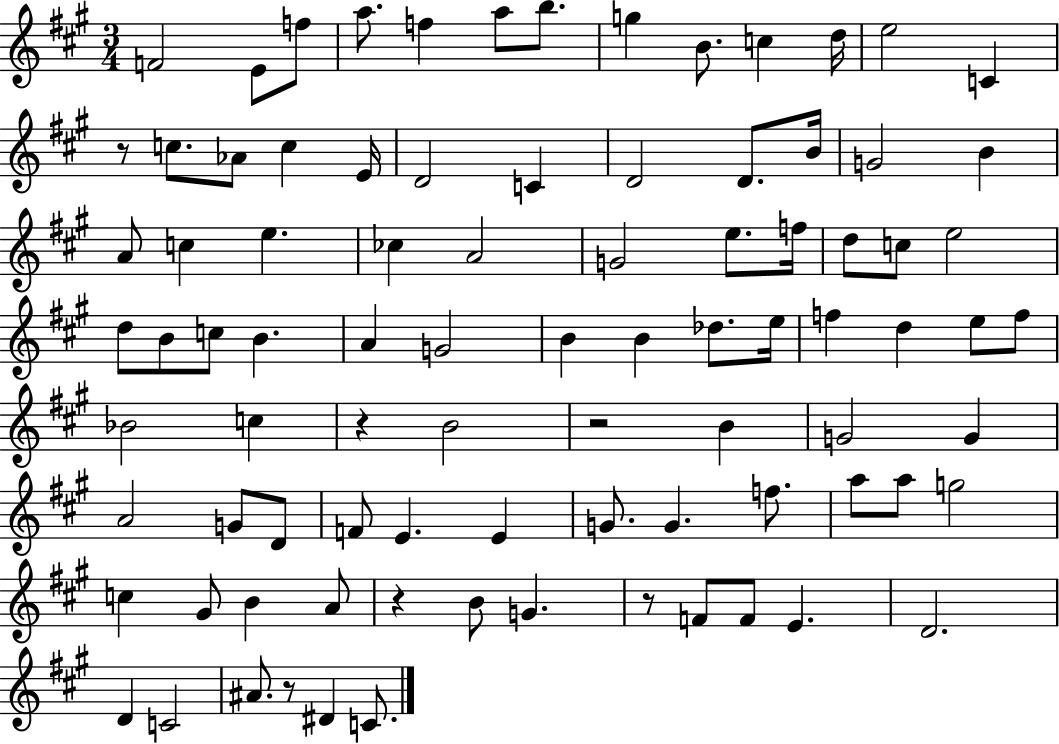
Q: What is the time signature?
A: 3/4